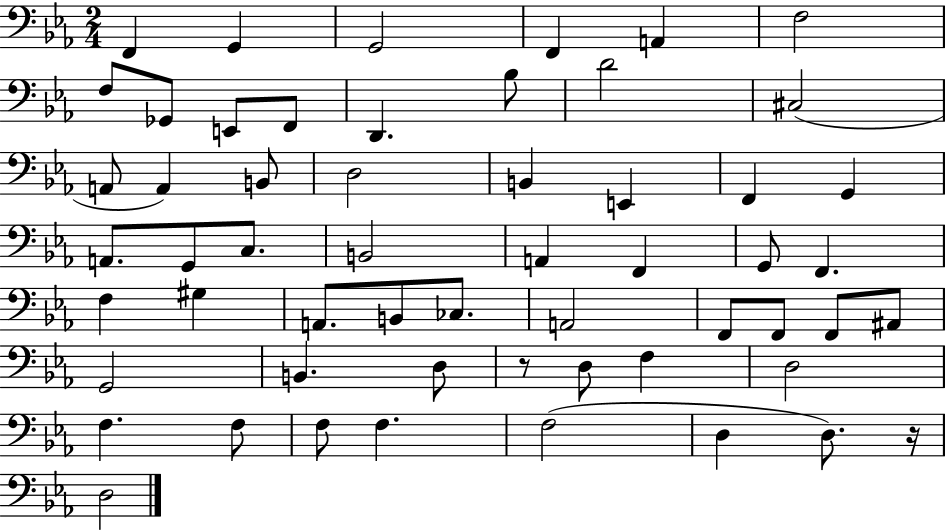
F2/q G2/q G2/h F2/q A2/q F3/h F3/e Gb2/e E2/e F2/e D2/q. Bb3/e D4/h C#3/h A2/e A2/q B2/e D3/h B2/q E2/q F2/q G2/q A2/e. G2/e C3/e. B2/h A2/q F2/q G2/e F2/q. F3/q G#3/q A2/e. B2/e Cb3/e. A2/h F2/e F2/e F2/e A#2/e G2/h B2/q. D3/e R/e D3/e F3/q D3/h F3/q. F3/e F3/e F3/q. F3/h D3/q D3/e. R/s D3/h